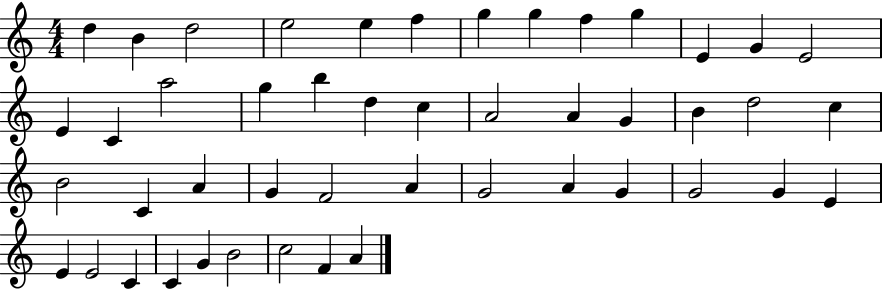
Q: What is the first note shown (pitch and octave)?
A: D5